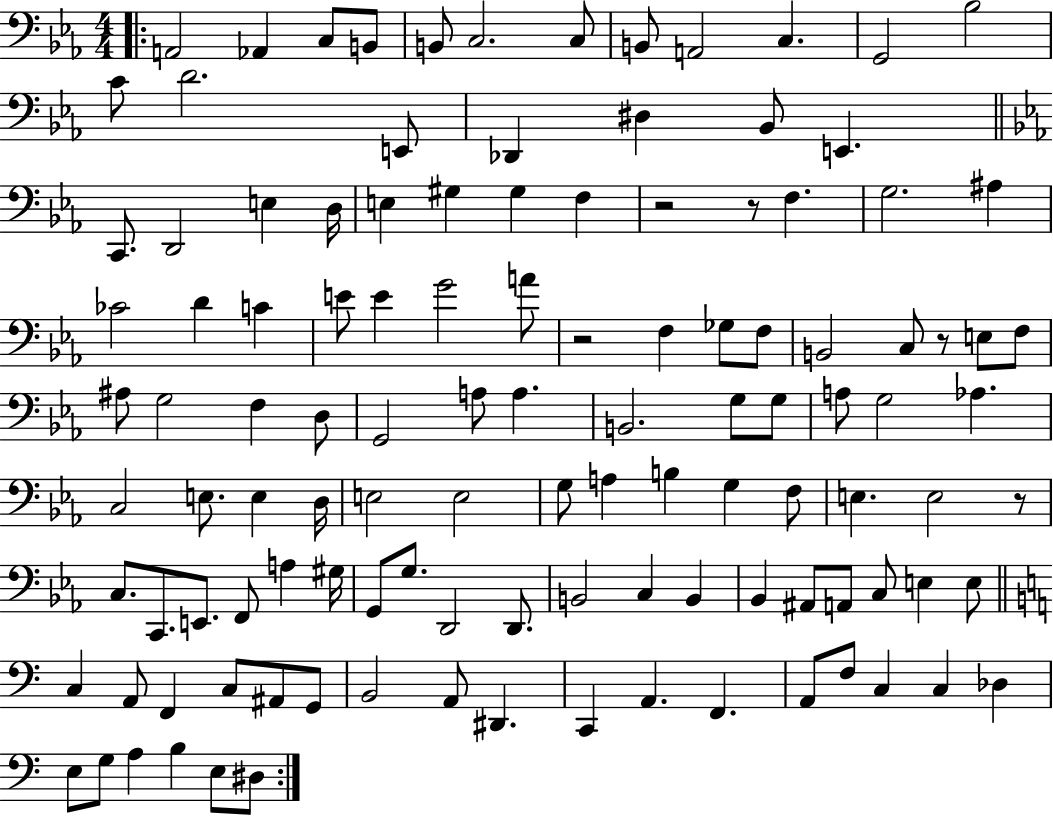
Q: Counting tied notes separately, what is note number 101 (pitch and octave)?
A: F2